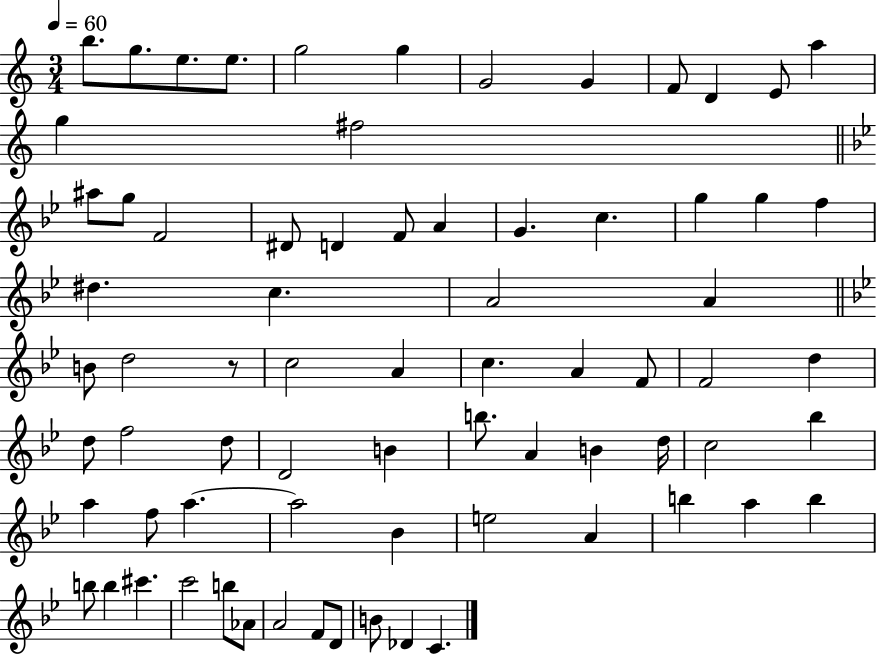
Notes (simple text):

B5/e. G5/e. E5/e. E5/e. G5/h G5/q G4/h G4/q F4/e D4/q E4/e A5/q G5/q F#5/h A#5/e G5/e F4/h D#4/e D4/q F4/e A4/q G4/q. C5/q. G5/q G5/q F5/q D#5/q. C5/q. A4/h A4/q B4/e D5/h R/e C5/h A4/q C5/q. A4/q F4/e F4/h D5/q D5/e F5/h D5/e D4/h B4/q B5/e. A4/q B4/q D5/s C5/h Bb5/q A5/q F5/e A5/q. A5/h Bb4/q E5/h A4/q B5/q A5/q B5/q B5/e B5/q C#6/q. C6/h B5/e Ab4/e A4/h F4/e D4/e B4/e Db4/q C4/q.